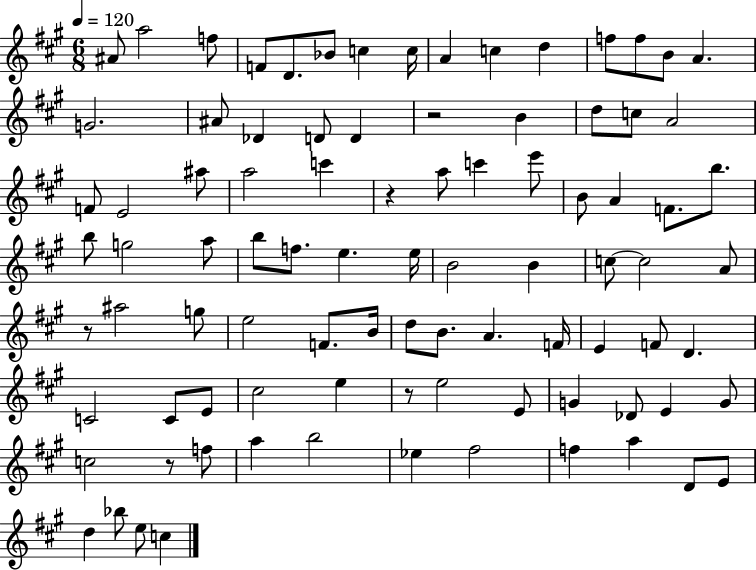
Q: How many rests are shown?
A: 5